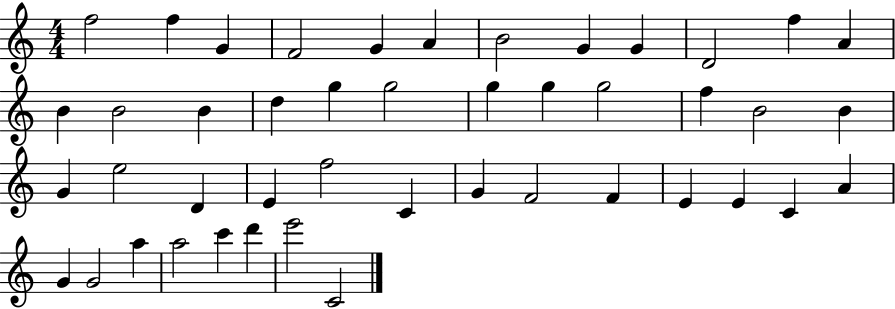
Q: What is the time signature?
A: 4/4